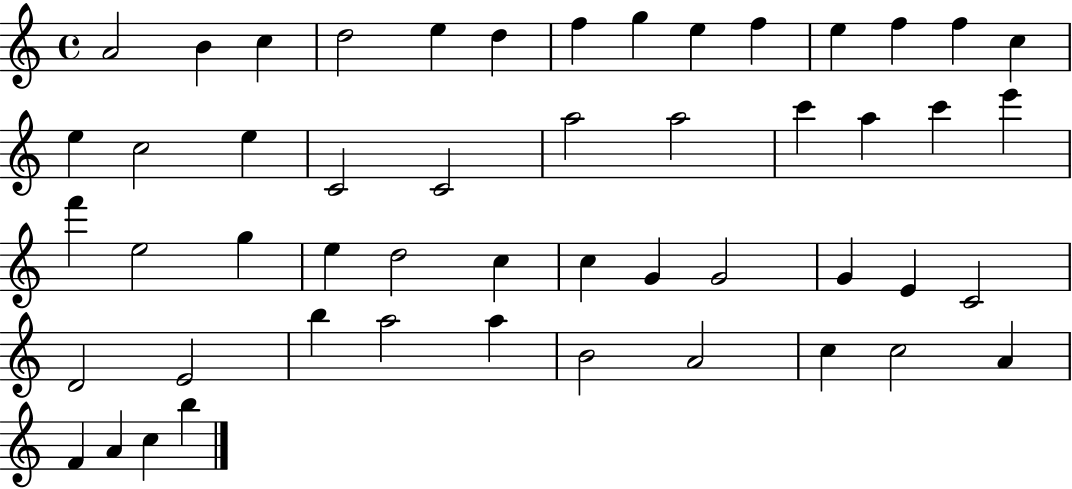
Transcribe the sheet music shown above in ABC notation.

X:1
T:
M:C
L:1/8
K:C
A4 B2 c2 | d4 e2 d2 | f2 g2 e2 f2 | e2 f2 f2 c2 |
e2 c4 e2 | C4 C4 | a4 a4 | c'2 a2 c'2 e'2 |
f'2 e4 g2 | e2 d4 c2 | c2 G2 G4 | G2 E2 C4 |
D4 E4 | b2 a4 a2 | B4 A4 | c2 c4 A2 |
F2 A2 c2 b2 |]